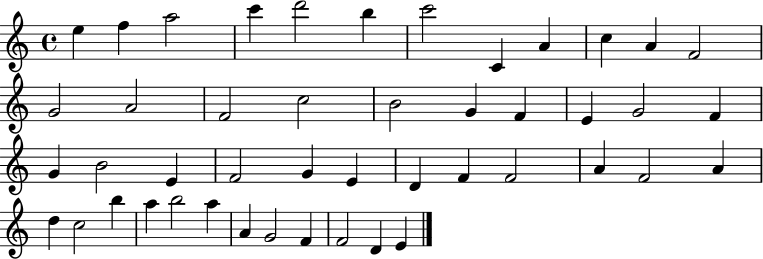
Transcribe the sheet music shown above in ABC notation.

X:1
T:
M:C
L:1/8
K:C
e2 f2 a4 | c'2 d'4 b2 | c'4 C2 A2 | c2 A2 F4 |
G4 A4 | F4 c4 | B4 G2 F2 | E2 G4 F2 |
G2 B4 E2 | F4 G2 E2 | D2 F2 F4 | A2 F4 A2 |
d2 c4 b2 | a2 b4 a2 | A2 G4 F2 | F4 D2 E2 |]